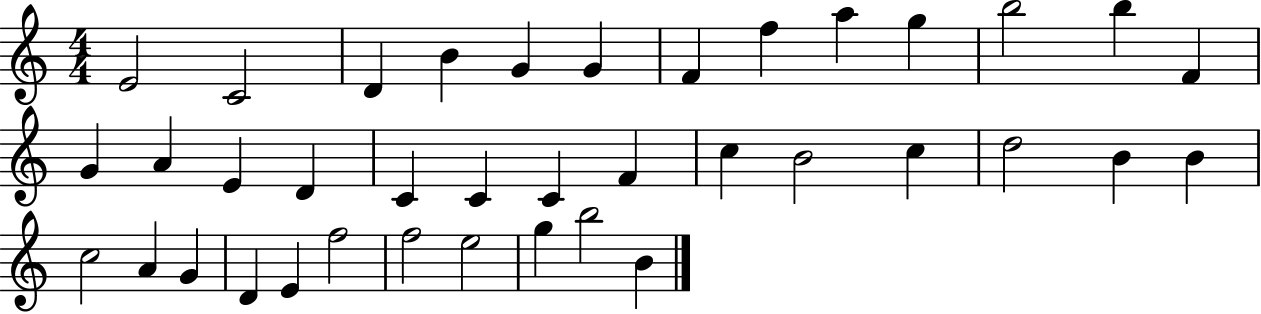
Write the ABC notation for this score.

X:1
T:
M:4/4
L:1/8
K:C
E4 C4 | D2 B2 G2 G2 | F2 f2 a2 g2 | b4 b2 F2 |
G2 A2 E2 D2 | C2 C2 C2 F2 | c2 B4 c2 | d4 B2 B2 |
c4 A2 G2 | D2 E2 f4 | f4 e4 | g2 b4 B2 |]